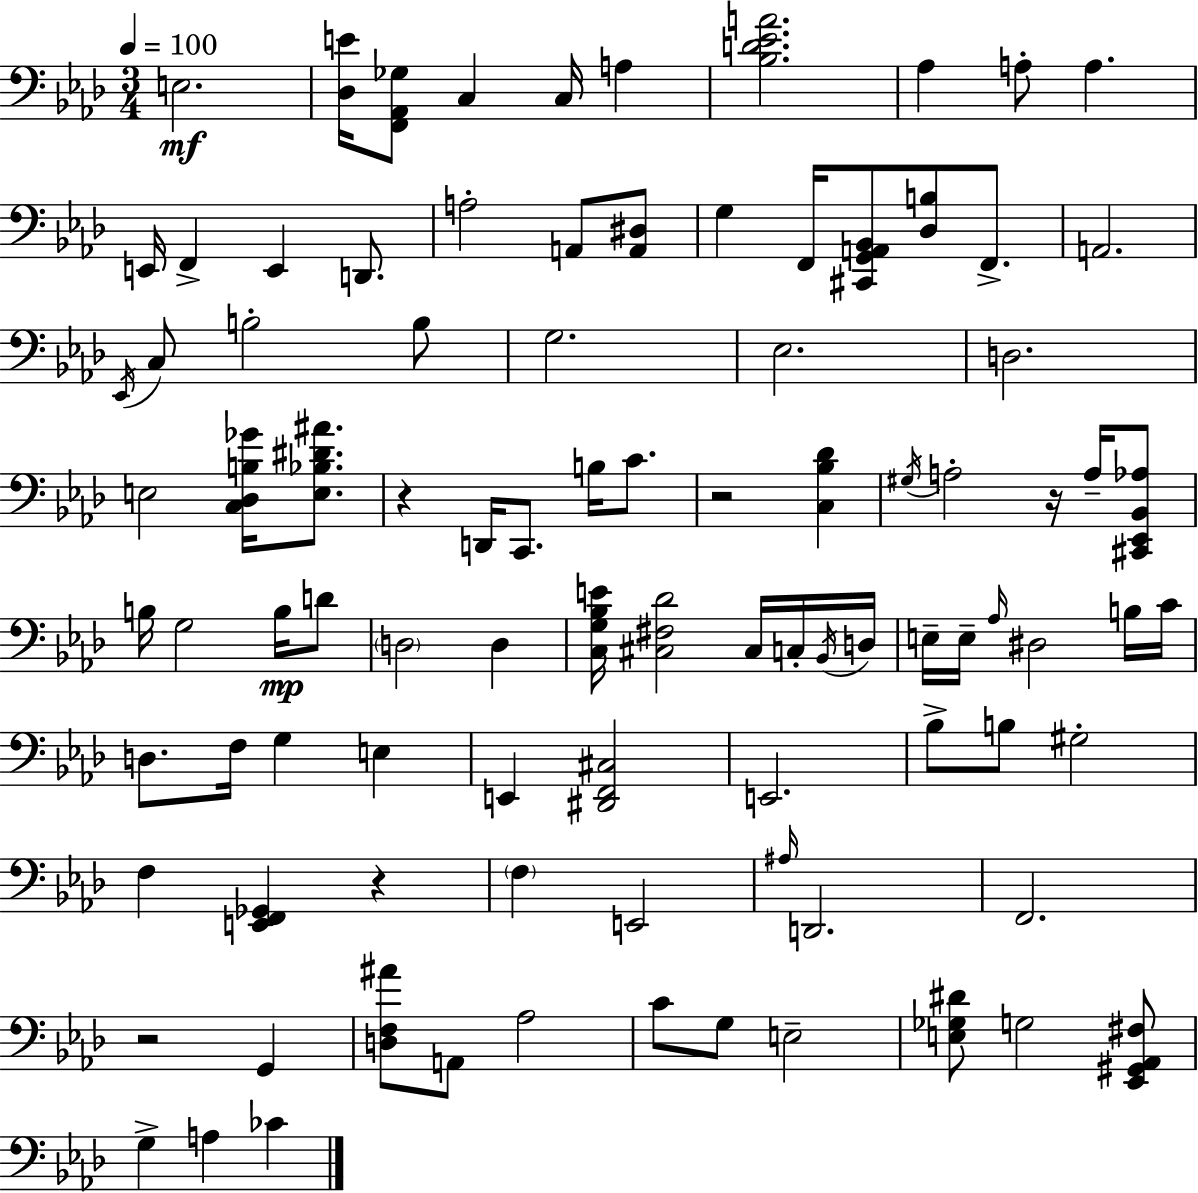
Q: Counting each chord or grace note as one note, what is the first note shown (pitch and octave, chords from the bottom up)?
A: E3